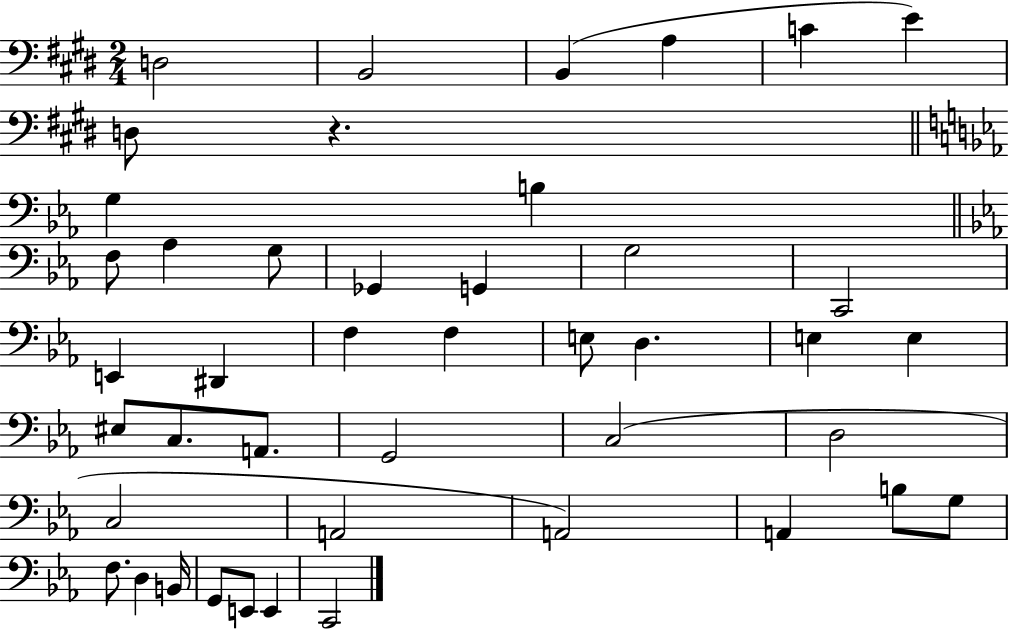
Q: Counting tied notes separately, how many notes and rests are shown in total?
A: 44